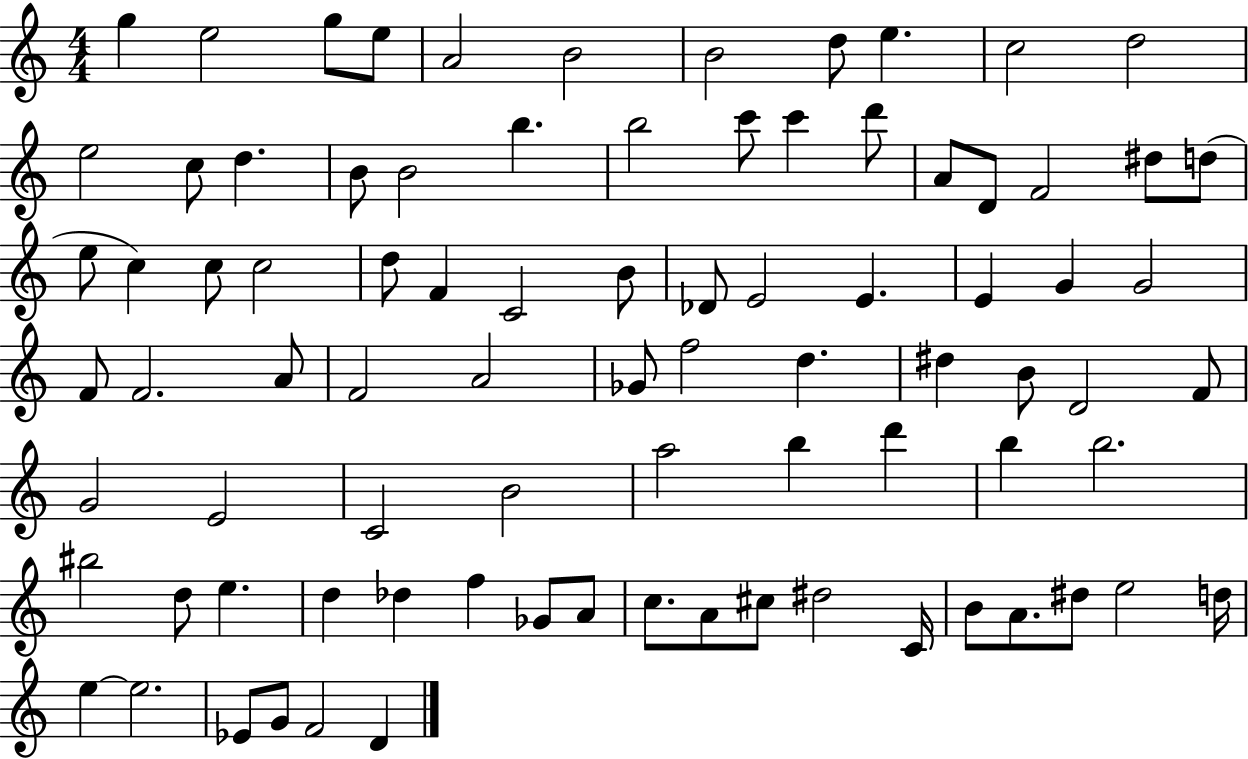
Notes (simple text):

G5/q E5/h G5/e E5/e A4/h B4/h B4/h D5/e E5/q. C5/h D5/h E5/h C5/e D5/q. B4/e B4/h B5/q. B5/h C6/e C6/q D6/e A4/e D4/e F4/h D#5/e D5/e E5/e C5/q C5/e C5/h D5/e F4/q C4/h B4/e Db4/e E4/h E4/q. E4/q G4/q G4/h F4/e F4/h. A4/e F4/h A4/h Gb4/e F5/h D5/q. D#5/q B4/e D4/h F4/e G4/h E4/h C4/h B4/h A5/h B5/q D6/q B5/q B5/h. B#5/h D5/e E5/q. D5/q Db5/q F5/q Gb4/e A4/e C5/e. A4/e C#5/e D#5/h C4/s B4/e A4/e. D#5/e E5/h D5/s E5/q E5/h. Eb4/e G4/e F4/h D4/q